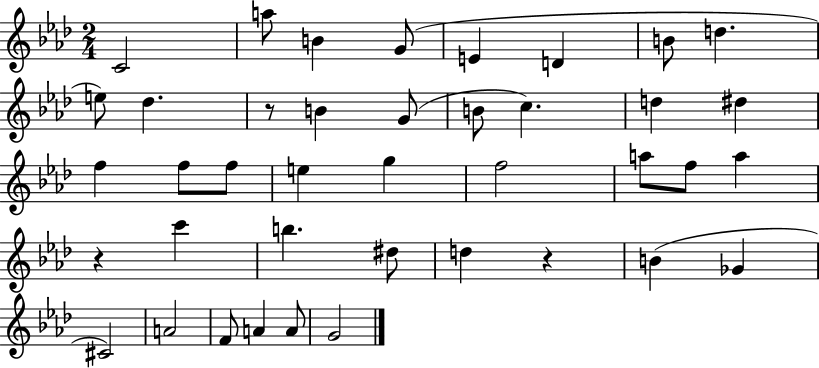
C4/h A5/e B4/q G4/e E4/q D4/q B4/e D5/q. E5/e Db5/q. R/e B4/q G4/e B4/e C5/q. D5/q D#5/q F5/q F5/e F5/e E5/q G5/q F5/h A5/e F5/e A5/q R/q C6/q B5/q. D#5/e D5/q R/q B4/q Gb4/q C#4/h A4/h F4/e A4/q A4/e G4/h